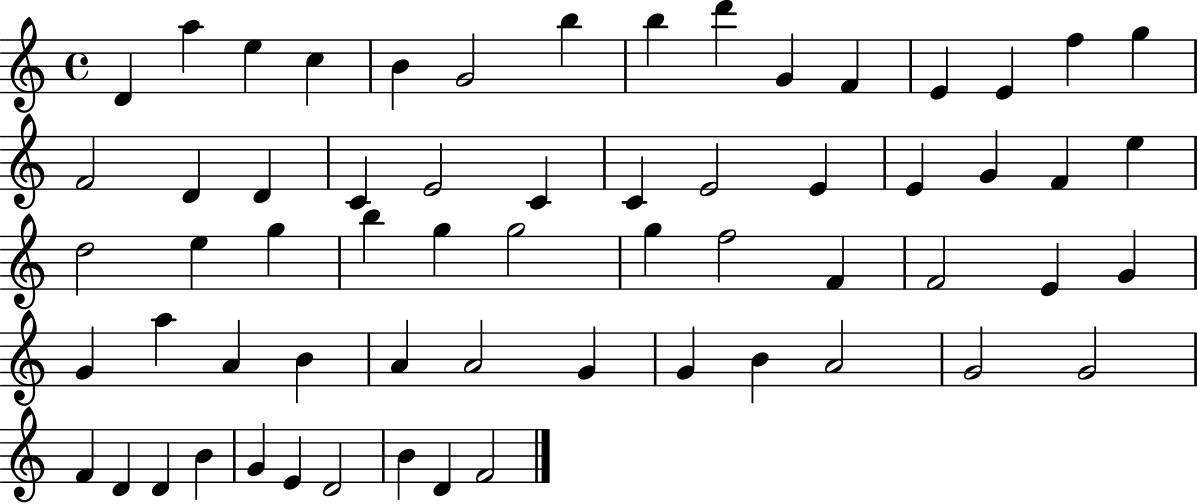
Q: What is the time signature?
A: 4/4